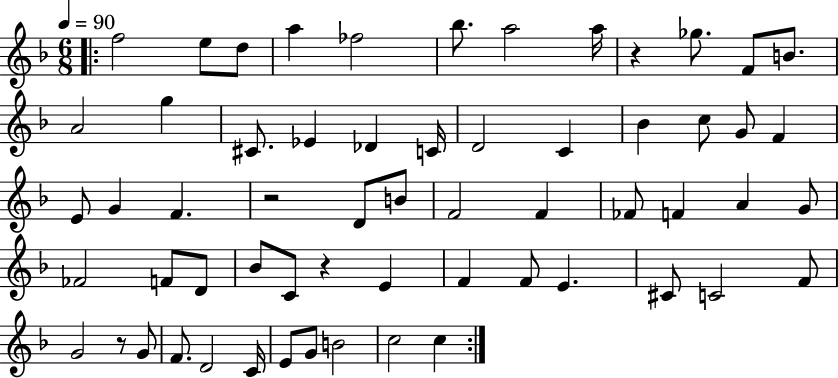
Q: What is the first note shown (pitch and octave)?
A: F5